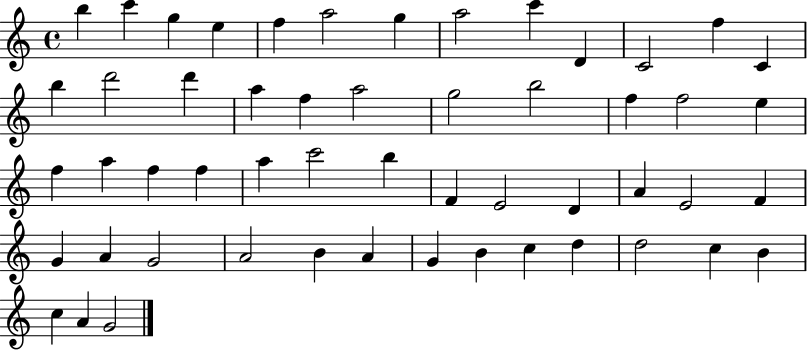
{
  \clef treble
  \time 4/4
  \defaultTimeSignature
  \key c \major
  b''4 c'''4 g''4 e''4 | f''4 a''2 g''4 | a''2 c'''4 d'4 | c'2 f''4 c'4 | \break b''4 d'''2 d'''4 | a''4 f''4 a''2 | g''2 b''2 | f''4 f''2 e''4 | \break f''4 a''4 f''4 f''4 | a''4 c'''2 b''4 | f'4 e'2 d'4 | a'4 e'2 f'4 | \break g'4 a'4 g'2 | a'2 b'4 a'4 | g'4 b'4 c''4 d''4 | d''2 c''4 b'4 | \break c''4 a'4 g'2 | \bar "|."
}